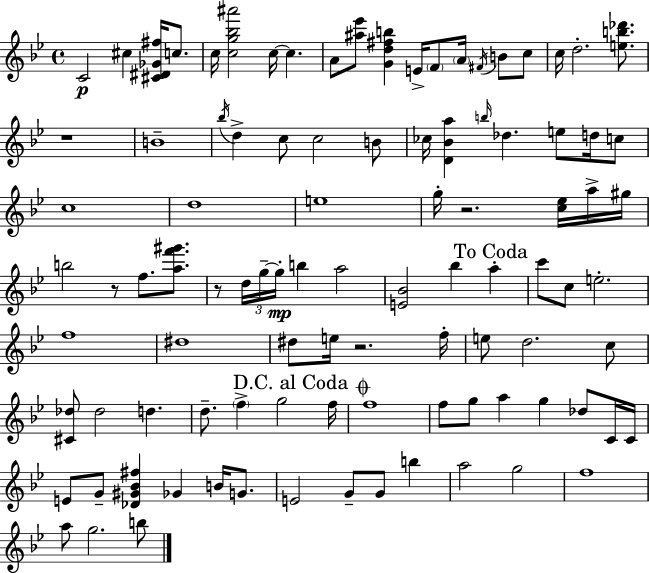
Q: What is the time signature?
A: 4/4